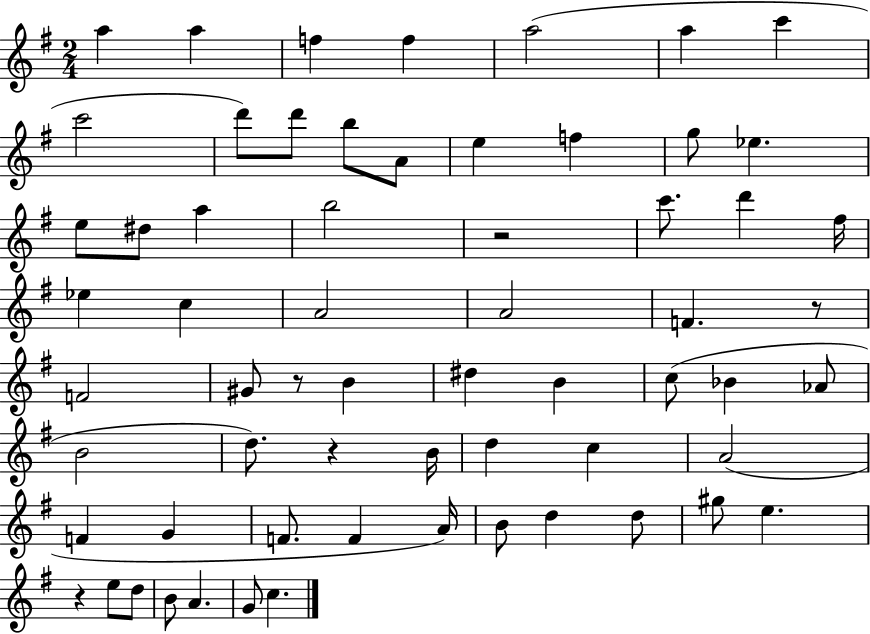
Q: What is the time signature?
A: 2/4